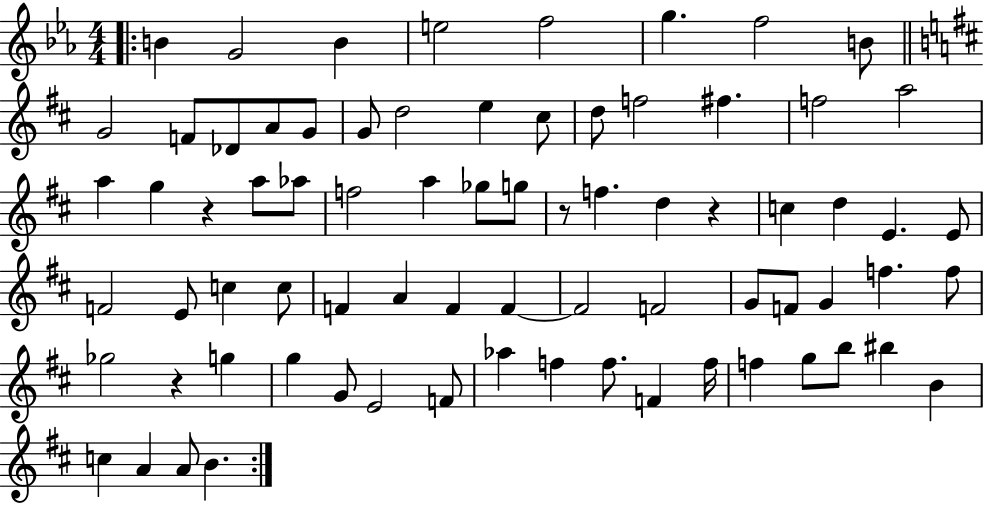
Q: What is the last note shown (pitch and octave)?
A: B4